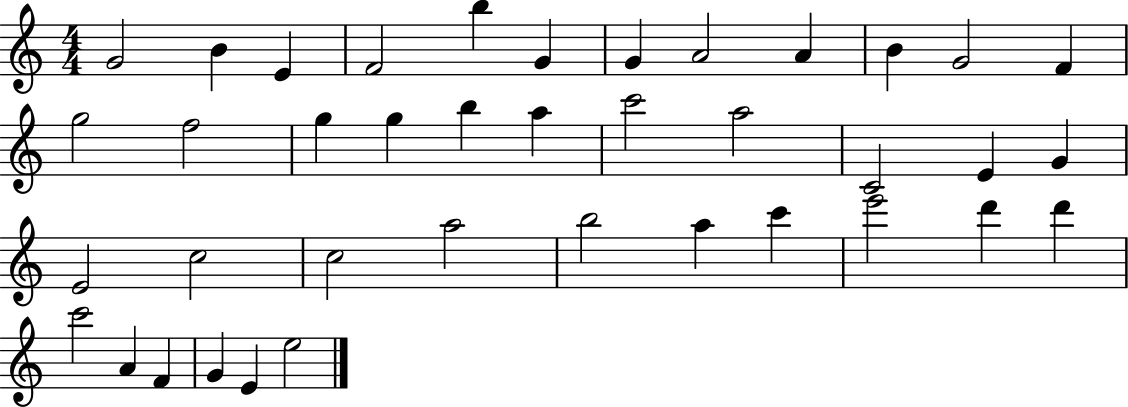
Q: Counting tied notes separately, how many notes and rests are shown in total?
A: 39